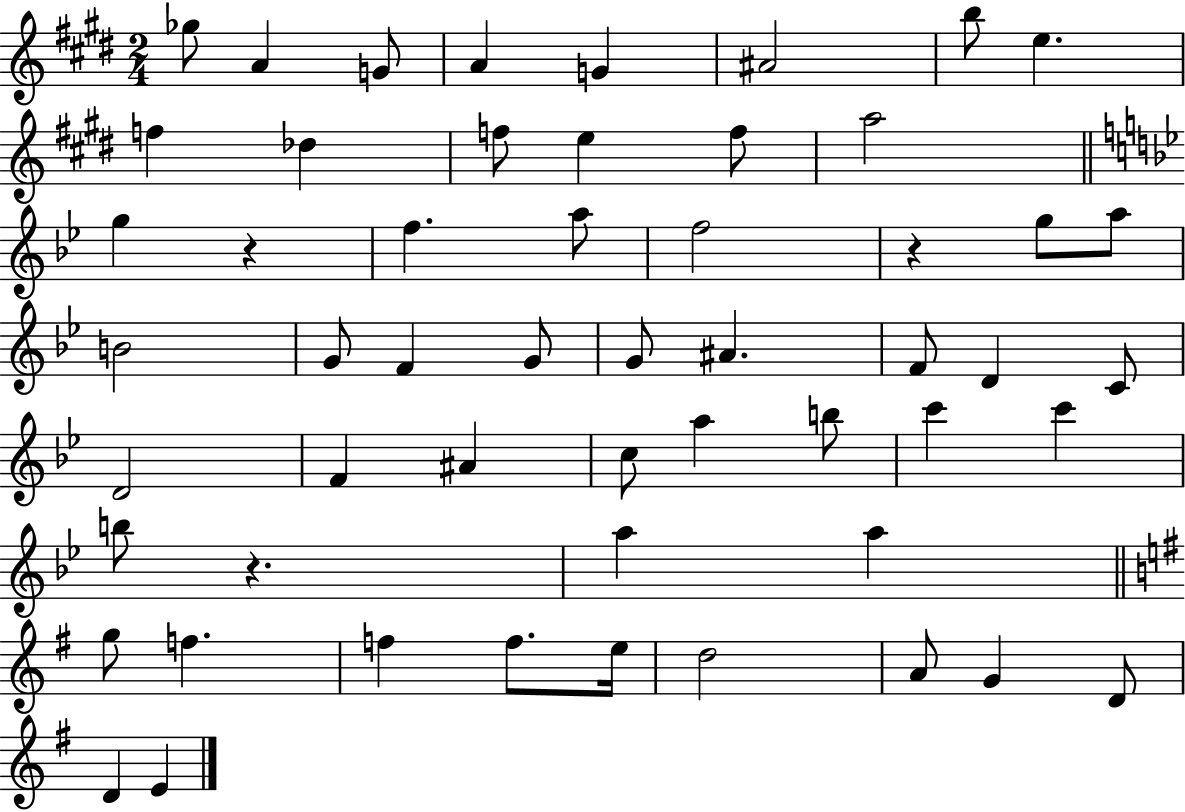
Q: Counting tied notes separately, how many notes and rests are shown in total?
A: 54